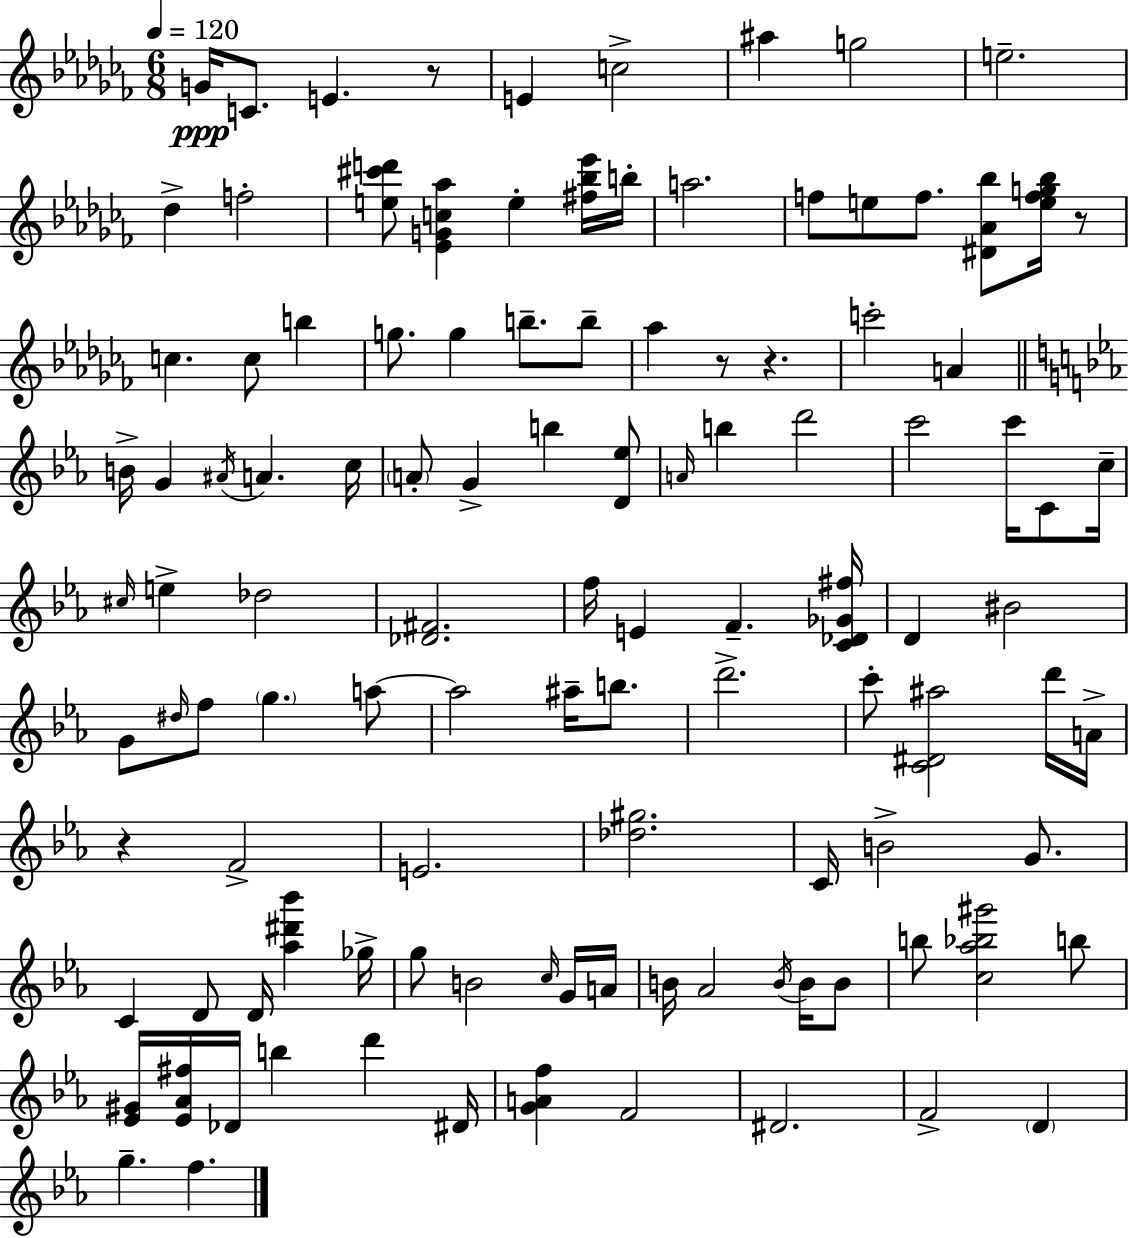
G4/s C4/e. E4/q. R/e E4/q C5/h A#5/q G5/h E5/h. Db5/q F5/h [E5,C#6,D6]/e [Eb4,G4,C5,Ab5]/q E5/q [F#5,Bb5,Eb6]/s B5/s A5/h. F5/e E5/e F5/e. [D#4,Ab4,Bb5]/e [E5,F5,G5,Bb5]/s R/e C5/q. C5/e B5/q G5/e. G5/q B5/e. B5/e Ab5/q R/e R/q. C6/h A4/q B4/s G4/q {A#4/s} A4/q. C5/s A4/e G4/q B5/q [D4,Eb5]/e {A4/s} B5/q D6/h C6/h C6/s C4/e C5/s {C#5/s} E5/q Db5/h [Db4,F#4]/h. F5/s E4/q F4/q. [C4,Db4,Gb4,F#5]/s D4/q B#4/h G4/e {D#5/s} F5/e G5/q. A5/e A5/h A#5/s B5/e. D6/h. C6/e [C4,D#4,A#5]/h D6/s A4/s R/q F4/h E4/h. [Db5,G#5]/h. C4/s B4/h G4/e. C4/q D4/e D4/s [Ab5,D#6,Bb6]/q Gb5/s G5/e B4/h {C5/s} G4/s A4/s B4/s Ab4/h {B4/s} B4/s B4/e B5/e [C5,Ab5,Bb5,G#6]/h B5/e [Eb4,G#4]/s [Eb4,Ab4,F#5]/s Db4/s B5/q D6/q D#4/s [G4,A4,F5]/q F4/h D#4/h. F4/h D4/q G5/q. F5/q.